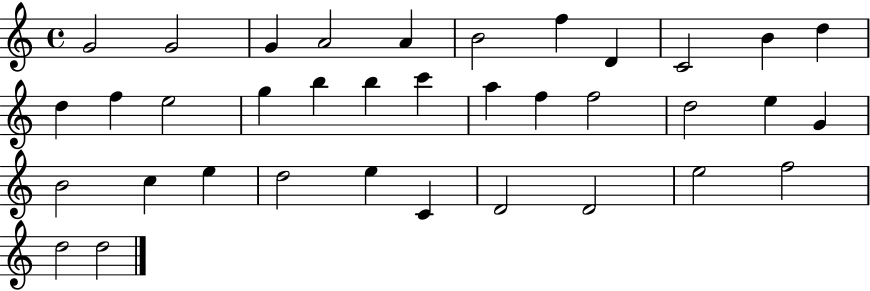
{
  \clef treble
  \time 4/4
  \defaultTimeSignature
  \key c \major
  g'2 g'2 | g'4 a'2 a'4 | b'2 f''4 d'4 | c'2 b'4 d''4 | \break d''4 f''4 e''2 | g''4 b''4 b''4 c'''4 | a''4 f''4 f''2 | d''2 e''4 g'4 | \break b'2 c''4 e''4 | d''2 e''4 c'4 | d'2 d'2 | e''2 f''2 | \break d''2 d''2 | \bar "|."
}